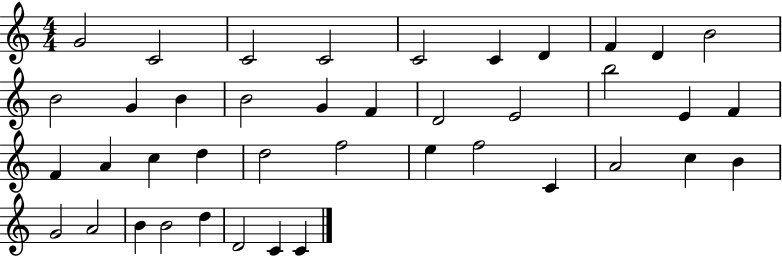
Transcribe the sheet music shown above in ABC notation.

X:1
T:
M:4/4
L:1/8
K:C
G4 C4 | C4 C4 | C4 C2 D2 | F2 D2 B4 |
B4 G2 B2 | B4 G2 F2 | D4 E4 | b4 E2 F2 |
F2 A2 c2 d2 | d4 f4 | e2 f4 C2 | A4 c2 B2 |
G4 A4 | B2 B4 d2 | D4 C2 C2 |]